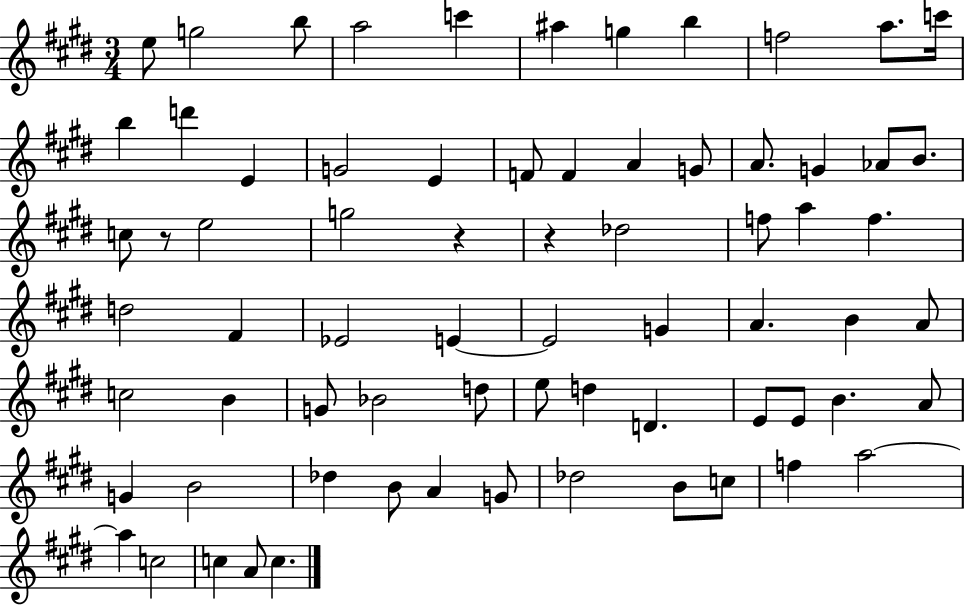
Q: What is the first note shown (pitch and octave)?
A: E5